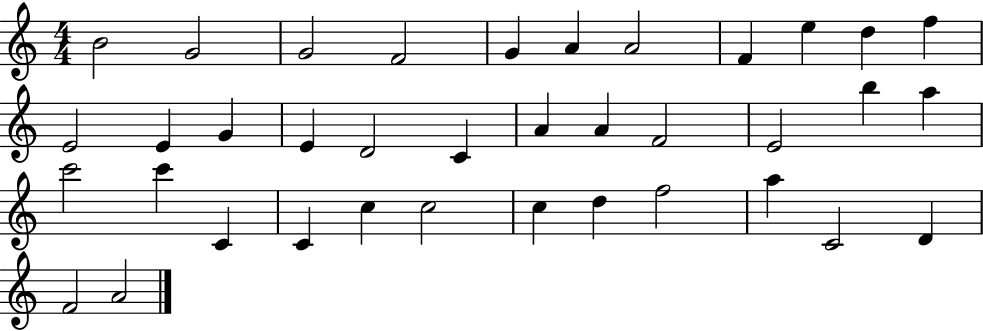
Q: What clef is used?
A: treble